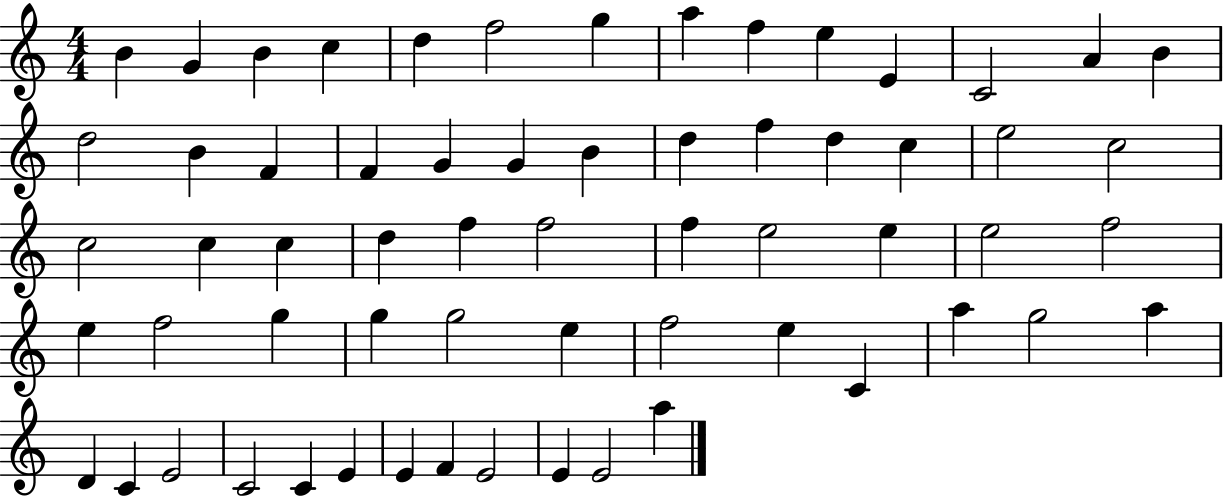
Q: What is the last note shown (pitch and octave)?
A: A5